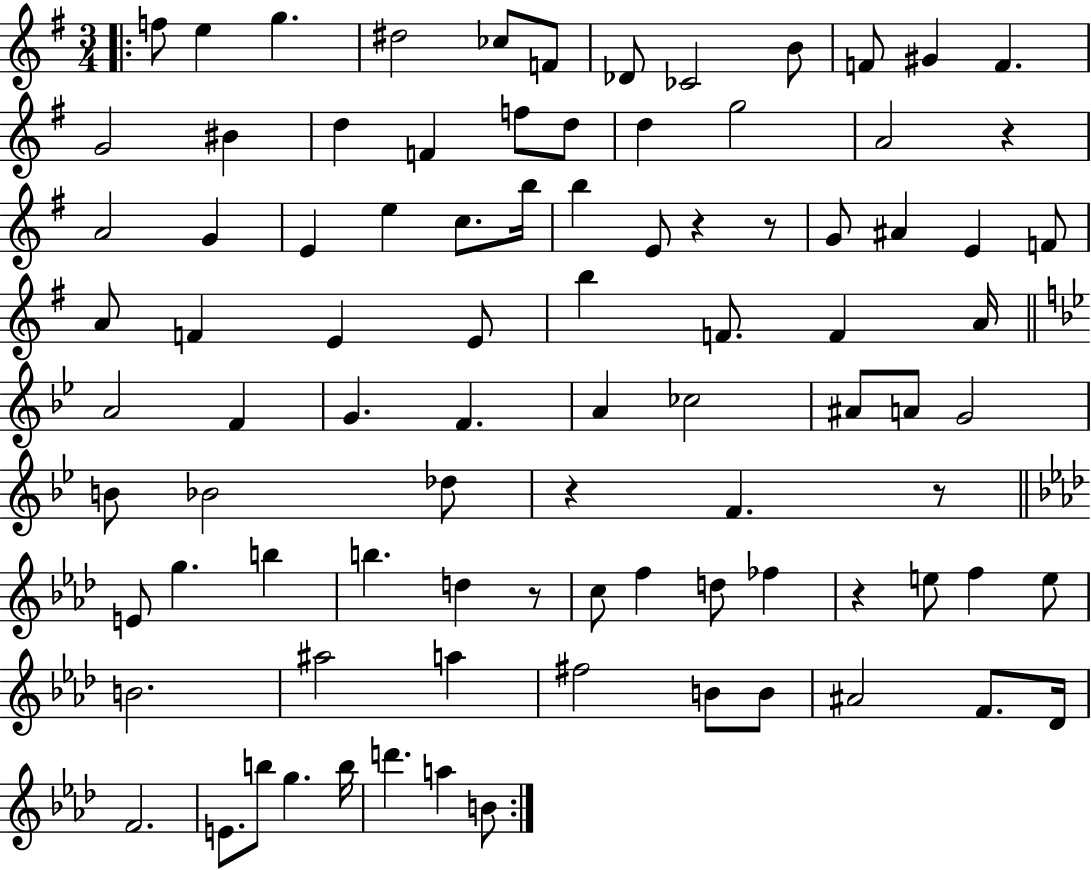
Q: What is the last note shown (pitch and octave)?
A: B4